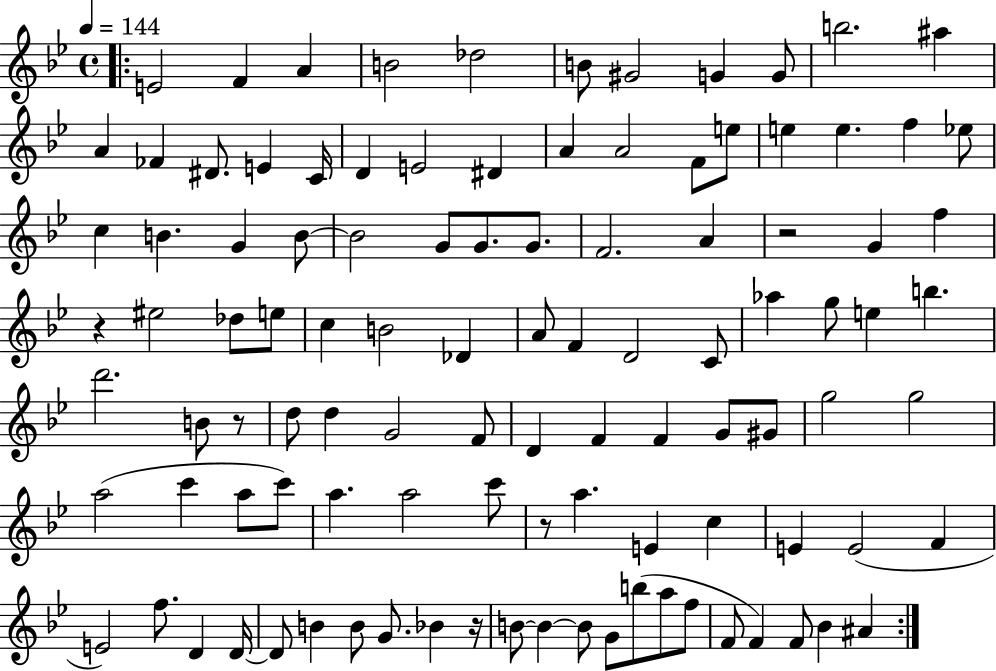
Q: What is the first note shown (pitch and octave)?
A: E4